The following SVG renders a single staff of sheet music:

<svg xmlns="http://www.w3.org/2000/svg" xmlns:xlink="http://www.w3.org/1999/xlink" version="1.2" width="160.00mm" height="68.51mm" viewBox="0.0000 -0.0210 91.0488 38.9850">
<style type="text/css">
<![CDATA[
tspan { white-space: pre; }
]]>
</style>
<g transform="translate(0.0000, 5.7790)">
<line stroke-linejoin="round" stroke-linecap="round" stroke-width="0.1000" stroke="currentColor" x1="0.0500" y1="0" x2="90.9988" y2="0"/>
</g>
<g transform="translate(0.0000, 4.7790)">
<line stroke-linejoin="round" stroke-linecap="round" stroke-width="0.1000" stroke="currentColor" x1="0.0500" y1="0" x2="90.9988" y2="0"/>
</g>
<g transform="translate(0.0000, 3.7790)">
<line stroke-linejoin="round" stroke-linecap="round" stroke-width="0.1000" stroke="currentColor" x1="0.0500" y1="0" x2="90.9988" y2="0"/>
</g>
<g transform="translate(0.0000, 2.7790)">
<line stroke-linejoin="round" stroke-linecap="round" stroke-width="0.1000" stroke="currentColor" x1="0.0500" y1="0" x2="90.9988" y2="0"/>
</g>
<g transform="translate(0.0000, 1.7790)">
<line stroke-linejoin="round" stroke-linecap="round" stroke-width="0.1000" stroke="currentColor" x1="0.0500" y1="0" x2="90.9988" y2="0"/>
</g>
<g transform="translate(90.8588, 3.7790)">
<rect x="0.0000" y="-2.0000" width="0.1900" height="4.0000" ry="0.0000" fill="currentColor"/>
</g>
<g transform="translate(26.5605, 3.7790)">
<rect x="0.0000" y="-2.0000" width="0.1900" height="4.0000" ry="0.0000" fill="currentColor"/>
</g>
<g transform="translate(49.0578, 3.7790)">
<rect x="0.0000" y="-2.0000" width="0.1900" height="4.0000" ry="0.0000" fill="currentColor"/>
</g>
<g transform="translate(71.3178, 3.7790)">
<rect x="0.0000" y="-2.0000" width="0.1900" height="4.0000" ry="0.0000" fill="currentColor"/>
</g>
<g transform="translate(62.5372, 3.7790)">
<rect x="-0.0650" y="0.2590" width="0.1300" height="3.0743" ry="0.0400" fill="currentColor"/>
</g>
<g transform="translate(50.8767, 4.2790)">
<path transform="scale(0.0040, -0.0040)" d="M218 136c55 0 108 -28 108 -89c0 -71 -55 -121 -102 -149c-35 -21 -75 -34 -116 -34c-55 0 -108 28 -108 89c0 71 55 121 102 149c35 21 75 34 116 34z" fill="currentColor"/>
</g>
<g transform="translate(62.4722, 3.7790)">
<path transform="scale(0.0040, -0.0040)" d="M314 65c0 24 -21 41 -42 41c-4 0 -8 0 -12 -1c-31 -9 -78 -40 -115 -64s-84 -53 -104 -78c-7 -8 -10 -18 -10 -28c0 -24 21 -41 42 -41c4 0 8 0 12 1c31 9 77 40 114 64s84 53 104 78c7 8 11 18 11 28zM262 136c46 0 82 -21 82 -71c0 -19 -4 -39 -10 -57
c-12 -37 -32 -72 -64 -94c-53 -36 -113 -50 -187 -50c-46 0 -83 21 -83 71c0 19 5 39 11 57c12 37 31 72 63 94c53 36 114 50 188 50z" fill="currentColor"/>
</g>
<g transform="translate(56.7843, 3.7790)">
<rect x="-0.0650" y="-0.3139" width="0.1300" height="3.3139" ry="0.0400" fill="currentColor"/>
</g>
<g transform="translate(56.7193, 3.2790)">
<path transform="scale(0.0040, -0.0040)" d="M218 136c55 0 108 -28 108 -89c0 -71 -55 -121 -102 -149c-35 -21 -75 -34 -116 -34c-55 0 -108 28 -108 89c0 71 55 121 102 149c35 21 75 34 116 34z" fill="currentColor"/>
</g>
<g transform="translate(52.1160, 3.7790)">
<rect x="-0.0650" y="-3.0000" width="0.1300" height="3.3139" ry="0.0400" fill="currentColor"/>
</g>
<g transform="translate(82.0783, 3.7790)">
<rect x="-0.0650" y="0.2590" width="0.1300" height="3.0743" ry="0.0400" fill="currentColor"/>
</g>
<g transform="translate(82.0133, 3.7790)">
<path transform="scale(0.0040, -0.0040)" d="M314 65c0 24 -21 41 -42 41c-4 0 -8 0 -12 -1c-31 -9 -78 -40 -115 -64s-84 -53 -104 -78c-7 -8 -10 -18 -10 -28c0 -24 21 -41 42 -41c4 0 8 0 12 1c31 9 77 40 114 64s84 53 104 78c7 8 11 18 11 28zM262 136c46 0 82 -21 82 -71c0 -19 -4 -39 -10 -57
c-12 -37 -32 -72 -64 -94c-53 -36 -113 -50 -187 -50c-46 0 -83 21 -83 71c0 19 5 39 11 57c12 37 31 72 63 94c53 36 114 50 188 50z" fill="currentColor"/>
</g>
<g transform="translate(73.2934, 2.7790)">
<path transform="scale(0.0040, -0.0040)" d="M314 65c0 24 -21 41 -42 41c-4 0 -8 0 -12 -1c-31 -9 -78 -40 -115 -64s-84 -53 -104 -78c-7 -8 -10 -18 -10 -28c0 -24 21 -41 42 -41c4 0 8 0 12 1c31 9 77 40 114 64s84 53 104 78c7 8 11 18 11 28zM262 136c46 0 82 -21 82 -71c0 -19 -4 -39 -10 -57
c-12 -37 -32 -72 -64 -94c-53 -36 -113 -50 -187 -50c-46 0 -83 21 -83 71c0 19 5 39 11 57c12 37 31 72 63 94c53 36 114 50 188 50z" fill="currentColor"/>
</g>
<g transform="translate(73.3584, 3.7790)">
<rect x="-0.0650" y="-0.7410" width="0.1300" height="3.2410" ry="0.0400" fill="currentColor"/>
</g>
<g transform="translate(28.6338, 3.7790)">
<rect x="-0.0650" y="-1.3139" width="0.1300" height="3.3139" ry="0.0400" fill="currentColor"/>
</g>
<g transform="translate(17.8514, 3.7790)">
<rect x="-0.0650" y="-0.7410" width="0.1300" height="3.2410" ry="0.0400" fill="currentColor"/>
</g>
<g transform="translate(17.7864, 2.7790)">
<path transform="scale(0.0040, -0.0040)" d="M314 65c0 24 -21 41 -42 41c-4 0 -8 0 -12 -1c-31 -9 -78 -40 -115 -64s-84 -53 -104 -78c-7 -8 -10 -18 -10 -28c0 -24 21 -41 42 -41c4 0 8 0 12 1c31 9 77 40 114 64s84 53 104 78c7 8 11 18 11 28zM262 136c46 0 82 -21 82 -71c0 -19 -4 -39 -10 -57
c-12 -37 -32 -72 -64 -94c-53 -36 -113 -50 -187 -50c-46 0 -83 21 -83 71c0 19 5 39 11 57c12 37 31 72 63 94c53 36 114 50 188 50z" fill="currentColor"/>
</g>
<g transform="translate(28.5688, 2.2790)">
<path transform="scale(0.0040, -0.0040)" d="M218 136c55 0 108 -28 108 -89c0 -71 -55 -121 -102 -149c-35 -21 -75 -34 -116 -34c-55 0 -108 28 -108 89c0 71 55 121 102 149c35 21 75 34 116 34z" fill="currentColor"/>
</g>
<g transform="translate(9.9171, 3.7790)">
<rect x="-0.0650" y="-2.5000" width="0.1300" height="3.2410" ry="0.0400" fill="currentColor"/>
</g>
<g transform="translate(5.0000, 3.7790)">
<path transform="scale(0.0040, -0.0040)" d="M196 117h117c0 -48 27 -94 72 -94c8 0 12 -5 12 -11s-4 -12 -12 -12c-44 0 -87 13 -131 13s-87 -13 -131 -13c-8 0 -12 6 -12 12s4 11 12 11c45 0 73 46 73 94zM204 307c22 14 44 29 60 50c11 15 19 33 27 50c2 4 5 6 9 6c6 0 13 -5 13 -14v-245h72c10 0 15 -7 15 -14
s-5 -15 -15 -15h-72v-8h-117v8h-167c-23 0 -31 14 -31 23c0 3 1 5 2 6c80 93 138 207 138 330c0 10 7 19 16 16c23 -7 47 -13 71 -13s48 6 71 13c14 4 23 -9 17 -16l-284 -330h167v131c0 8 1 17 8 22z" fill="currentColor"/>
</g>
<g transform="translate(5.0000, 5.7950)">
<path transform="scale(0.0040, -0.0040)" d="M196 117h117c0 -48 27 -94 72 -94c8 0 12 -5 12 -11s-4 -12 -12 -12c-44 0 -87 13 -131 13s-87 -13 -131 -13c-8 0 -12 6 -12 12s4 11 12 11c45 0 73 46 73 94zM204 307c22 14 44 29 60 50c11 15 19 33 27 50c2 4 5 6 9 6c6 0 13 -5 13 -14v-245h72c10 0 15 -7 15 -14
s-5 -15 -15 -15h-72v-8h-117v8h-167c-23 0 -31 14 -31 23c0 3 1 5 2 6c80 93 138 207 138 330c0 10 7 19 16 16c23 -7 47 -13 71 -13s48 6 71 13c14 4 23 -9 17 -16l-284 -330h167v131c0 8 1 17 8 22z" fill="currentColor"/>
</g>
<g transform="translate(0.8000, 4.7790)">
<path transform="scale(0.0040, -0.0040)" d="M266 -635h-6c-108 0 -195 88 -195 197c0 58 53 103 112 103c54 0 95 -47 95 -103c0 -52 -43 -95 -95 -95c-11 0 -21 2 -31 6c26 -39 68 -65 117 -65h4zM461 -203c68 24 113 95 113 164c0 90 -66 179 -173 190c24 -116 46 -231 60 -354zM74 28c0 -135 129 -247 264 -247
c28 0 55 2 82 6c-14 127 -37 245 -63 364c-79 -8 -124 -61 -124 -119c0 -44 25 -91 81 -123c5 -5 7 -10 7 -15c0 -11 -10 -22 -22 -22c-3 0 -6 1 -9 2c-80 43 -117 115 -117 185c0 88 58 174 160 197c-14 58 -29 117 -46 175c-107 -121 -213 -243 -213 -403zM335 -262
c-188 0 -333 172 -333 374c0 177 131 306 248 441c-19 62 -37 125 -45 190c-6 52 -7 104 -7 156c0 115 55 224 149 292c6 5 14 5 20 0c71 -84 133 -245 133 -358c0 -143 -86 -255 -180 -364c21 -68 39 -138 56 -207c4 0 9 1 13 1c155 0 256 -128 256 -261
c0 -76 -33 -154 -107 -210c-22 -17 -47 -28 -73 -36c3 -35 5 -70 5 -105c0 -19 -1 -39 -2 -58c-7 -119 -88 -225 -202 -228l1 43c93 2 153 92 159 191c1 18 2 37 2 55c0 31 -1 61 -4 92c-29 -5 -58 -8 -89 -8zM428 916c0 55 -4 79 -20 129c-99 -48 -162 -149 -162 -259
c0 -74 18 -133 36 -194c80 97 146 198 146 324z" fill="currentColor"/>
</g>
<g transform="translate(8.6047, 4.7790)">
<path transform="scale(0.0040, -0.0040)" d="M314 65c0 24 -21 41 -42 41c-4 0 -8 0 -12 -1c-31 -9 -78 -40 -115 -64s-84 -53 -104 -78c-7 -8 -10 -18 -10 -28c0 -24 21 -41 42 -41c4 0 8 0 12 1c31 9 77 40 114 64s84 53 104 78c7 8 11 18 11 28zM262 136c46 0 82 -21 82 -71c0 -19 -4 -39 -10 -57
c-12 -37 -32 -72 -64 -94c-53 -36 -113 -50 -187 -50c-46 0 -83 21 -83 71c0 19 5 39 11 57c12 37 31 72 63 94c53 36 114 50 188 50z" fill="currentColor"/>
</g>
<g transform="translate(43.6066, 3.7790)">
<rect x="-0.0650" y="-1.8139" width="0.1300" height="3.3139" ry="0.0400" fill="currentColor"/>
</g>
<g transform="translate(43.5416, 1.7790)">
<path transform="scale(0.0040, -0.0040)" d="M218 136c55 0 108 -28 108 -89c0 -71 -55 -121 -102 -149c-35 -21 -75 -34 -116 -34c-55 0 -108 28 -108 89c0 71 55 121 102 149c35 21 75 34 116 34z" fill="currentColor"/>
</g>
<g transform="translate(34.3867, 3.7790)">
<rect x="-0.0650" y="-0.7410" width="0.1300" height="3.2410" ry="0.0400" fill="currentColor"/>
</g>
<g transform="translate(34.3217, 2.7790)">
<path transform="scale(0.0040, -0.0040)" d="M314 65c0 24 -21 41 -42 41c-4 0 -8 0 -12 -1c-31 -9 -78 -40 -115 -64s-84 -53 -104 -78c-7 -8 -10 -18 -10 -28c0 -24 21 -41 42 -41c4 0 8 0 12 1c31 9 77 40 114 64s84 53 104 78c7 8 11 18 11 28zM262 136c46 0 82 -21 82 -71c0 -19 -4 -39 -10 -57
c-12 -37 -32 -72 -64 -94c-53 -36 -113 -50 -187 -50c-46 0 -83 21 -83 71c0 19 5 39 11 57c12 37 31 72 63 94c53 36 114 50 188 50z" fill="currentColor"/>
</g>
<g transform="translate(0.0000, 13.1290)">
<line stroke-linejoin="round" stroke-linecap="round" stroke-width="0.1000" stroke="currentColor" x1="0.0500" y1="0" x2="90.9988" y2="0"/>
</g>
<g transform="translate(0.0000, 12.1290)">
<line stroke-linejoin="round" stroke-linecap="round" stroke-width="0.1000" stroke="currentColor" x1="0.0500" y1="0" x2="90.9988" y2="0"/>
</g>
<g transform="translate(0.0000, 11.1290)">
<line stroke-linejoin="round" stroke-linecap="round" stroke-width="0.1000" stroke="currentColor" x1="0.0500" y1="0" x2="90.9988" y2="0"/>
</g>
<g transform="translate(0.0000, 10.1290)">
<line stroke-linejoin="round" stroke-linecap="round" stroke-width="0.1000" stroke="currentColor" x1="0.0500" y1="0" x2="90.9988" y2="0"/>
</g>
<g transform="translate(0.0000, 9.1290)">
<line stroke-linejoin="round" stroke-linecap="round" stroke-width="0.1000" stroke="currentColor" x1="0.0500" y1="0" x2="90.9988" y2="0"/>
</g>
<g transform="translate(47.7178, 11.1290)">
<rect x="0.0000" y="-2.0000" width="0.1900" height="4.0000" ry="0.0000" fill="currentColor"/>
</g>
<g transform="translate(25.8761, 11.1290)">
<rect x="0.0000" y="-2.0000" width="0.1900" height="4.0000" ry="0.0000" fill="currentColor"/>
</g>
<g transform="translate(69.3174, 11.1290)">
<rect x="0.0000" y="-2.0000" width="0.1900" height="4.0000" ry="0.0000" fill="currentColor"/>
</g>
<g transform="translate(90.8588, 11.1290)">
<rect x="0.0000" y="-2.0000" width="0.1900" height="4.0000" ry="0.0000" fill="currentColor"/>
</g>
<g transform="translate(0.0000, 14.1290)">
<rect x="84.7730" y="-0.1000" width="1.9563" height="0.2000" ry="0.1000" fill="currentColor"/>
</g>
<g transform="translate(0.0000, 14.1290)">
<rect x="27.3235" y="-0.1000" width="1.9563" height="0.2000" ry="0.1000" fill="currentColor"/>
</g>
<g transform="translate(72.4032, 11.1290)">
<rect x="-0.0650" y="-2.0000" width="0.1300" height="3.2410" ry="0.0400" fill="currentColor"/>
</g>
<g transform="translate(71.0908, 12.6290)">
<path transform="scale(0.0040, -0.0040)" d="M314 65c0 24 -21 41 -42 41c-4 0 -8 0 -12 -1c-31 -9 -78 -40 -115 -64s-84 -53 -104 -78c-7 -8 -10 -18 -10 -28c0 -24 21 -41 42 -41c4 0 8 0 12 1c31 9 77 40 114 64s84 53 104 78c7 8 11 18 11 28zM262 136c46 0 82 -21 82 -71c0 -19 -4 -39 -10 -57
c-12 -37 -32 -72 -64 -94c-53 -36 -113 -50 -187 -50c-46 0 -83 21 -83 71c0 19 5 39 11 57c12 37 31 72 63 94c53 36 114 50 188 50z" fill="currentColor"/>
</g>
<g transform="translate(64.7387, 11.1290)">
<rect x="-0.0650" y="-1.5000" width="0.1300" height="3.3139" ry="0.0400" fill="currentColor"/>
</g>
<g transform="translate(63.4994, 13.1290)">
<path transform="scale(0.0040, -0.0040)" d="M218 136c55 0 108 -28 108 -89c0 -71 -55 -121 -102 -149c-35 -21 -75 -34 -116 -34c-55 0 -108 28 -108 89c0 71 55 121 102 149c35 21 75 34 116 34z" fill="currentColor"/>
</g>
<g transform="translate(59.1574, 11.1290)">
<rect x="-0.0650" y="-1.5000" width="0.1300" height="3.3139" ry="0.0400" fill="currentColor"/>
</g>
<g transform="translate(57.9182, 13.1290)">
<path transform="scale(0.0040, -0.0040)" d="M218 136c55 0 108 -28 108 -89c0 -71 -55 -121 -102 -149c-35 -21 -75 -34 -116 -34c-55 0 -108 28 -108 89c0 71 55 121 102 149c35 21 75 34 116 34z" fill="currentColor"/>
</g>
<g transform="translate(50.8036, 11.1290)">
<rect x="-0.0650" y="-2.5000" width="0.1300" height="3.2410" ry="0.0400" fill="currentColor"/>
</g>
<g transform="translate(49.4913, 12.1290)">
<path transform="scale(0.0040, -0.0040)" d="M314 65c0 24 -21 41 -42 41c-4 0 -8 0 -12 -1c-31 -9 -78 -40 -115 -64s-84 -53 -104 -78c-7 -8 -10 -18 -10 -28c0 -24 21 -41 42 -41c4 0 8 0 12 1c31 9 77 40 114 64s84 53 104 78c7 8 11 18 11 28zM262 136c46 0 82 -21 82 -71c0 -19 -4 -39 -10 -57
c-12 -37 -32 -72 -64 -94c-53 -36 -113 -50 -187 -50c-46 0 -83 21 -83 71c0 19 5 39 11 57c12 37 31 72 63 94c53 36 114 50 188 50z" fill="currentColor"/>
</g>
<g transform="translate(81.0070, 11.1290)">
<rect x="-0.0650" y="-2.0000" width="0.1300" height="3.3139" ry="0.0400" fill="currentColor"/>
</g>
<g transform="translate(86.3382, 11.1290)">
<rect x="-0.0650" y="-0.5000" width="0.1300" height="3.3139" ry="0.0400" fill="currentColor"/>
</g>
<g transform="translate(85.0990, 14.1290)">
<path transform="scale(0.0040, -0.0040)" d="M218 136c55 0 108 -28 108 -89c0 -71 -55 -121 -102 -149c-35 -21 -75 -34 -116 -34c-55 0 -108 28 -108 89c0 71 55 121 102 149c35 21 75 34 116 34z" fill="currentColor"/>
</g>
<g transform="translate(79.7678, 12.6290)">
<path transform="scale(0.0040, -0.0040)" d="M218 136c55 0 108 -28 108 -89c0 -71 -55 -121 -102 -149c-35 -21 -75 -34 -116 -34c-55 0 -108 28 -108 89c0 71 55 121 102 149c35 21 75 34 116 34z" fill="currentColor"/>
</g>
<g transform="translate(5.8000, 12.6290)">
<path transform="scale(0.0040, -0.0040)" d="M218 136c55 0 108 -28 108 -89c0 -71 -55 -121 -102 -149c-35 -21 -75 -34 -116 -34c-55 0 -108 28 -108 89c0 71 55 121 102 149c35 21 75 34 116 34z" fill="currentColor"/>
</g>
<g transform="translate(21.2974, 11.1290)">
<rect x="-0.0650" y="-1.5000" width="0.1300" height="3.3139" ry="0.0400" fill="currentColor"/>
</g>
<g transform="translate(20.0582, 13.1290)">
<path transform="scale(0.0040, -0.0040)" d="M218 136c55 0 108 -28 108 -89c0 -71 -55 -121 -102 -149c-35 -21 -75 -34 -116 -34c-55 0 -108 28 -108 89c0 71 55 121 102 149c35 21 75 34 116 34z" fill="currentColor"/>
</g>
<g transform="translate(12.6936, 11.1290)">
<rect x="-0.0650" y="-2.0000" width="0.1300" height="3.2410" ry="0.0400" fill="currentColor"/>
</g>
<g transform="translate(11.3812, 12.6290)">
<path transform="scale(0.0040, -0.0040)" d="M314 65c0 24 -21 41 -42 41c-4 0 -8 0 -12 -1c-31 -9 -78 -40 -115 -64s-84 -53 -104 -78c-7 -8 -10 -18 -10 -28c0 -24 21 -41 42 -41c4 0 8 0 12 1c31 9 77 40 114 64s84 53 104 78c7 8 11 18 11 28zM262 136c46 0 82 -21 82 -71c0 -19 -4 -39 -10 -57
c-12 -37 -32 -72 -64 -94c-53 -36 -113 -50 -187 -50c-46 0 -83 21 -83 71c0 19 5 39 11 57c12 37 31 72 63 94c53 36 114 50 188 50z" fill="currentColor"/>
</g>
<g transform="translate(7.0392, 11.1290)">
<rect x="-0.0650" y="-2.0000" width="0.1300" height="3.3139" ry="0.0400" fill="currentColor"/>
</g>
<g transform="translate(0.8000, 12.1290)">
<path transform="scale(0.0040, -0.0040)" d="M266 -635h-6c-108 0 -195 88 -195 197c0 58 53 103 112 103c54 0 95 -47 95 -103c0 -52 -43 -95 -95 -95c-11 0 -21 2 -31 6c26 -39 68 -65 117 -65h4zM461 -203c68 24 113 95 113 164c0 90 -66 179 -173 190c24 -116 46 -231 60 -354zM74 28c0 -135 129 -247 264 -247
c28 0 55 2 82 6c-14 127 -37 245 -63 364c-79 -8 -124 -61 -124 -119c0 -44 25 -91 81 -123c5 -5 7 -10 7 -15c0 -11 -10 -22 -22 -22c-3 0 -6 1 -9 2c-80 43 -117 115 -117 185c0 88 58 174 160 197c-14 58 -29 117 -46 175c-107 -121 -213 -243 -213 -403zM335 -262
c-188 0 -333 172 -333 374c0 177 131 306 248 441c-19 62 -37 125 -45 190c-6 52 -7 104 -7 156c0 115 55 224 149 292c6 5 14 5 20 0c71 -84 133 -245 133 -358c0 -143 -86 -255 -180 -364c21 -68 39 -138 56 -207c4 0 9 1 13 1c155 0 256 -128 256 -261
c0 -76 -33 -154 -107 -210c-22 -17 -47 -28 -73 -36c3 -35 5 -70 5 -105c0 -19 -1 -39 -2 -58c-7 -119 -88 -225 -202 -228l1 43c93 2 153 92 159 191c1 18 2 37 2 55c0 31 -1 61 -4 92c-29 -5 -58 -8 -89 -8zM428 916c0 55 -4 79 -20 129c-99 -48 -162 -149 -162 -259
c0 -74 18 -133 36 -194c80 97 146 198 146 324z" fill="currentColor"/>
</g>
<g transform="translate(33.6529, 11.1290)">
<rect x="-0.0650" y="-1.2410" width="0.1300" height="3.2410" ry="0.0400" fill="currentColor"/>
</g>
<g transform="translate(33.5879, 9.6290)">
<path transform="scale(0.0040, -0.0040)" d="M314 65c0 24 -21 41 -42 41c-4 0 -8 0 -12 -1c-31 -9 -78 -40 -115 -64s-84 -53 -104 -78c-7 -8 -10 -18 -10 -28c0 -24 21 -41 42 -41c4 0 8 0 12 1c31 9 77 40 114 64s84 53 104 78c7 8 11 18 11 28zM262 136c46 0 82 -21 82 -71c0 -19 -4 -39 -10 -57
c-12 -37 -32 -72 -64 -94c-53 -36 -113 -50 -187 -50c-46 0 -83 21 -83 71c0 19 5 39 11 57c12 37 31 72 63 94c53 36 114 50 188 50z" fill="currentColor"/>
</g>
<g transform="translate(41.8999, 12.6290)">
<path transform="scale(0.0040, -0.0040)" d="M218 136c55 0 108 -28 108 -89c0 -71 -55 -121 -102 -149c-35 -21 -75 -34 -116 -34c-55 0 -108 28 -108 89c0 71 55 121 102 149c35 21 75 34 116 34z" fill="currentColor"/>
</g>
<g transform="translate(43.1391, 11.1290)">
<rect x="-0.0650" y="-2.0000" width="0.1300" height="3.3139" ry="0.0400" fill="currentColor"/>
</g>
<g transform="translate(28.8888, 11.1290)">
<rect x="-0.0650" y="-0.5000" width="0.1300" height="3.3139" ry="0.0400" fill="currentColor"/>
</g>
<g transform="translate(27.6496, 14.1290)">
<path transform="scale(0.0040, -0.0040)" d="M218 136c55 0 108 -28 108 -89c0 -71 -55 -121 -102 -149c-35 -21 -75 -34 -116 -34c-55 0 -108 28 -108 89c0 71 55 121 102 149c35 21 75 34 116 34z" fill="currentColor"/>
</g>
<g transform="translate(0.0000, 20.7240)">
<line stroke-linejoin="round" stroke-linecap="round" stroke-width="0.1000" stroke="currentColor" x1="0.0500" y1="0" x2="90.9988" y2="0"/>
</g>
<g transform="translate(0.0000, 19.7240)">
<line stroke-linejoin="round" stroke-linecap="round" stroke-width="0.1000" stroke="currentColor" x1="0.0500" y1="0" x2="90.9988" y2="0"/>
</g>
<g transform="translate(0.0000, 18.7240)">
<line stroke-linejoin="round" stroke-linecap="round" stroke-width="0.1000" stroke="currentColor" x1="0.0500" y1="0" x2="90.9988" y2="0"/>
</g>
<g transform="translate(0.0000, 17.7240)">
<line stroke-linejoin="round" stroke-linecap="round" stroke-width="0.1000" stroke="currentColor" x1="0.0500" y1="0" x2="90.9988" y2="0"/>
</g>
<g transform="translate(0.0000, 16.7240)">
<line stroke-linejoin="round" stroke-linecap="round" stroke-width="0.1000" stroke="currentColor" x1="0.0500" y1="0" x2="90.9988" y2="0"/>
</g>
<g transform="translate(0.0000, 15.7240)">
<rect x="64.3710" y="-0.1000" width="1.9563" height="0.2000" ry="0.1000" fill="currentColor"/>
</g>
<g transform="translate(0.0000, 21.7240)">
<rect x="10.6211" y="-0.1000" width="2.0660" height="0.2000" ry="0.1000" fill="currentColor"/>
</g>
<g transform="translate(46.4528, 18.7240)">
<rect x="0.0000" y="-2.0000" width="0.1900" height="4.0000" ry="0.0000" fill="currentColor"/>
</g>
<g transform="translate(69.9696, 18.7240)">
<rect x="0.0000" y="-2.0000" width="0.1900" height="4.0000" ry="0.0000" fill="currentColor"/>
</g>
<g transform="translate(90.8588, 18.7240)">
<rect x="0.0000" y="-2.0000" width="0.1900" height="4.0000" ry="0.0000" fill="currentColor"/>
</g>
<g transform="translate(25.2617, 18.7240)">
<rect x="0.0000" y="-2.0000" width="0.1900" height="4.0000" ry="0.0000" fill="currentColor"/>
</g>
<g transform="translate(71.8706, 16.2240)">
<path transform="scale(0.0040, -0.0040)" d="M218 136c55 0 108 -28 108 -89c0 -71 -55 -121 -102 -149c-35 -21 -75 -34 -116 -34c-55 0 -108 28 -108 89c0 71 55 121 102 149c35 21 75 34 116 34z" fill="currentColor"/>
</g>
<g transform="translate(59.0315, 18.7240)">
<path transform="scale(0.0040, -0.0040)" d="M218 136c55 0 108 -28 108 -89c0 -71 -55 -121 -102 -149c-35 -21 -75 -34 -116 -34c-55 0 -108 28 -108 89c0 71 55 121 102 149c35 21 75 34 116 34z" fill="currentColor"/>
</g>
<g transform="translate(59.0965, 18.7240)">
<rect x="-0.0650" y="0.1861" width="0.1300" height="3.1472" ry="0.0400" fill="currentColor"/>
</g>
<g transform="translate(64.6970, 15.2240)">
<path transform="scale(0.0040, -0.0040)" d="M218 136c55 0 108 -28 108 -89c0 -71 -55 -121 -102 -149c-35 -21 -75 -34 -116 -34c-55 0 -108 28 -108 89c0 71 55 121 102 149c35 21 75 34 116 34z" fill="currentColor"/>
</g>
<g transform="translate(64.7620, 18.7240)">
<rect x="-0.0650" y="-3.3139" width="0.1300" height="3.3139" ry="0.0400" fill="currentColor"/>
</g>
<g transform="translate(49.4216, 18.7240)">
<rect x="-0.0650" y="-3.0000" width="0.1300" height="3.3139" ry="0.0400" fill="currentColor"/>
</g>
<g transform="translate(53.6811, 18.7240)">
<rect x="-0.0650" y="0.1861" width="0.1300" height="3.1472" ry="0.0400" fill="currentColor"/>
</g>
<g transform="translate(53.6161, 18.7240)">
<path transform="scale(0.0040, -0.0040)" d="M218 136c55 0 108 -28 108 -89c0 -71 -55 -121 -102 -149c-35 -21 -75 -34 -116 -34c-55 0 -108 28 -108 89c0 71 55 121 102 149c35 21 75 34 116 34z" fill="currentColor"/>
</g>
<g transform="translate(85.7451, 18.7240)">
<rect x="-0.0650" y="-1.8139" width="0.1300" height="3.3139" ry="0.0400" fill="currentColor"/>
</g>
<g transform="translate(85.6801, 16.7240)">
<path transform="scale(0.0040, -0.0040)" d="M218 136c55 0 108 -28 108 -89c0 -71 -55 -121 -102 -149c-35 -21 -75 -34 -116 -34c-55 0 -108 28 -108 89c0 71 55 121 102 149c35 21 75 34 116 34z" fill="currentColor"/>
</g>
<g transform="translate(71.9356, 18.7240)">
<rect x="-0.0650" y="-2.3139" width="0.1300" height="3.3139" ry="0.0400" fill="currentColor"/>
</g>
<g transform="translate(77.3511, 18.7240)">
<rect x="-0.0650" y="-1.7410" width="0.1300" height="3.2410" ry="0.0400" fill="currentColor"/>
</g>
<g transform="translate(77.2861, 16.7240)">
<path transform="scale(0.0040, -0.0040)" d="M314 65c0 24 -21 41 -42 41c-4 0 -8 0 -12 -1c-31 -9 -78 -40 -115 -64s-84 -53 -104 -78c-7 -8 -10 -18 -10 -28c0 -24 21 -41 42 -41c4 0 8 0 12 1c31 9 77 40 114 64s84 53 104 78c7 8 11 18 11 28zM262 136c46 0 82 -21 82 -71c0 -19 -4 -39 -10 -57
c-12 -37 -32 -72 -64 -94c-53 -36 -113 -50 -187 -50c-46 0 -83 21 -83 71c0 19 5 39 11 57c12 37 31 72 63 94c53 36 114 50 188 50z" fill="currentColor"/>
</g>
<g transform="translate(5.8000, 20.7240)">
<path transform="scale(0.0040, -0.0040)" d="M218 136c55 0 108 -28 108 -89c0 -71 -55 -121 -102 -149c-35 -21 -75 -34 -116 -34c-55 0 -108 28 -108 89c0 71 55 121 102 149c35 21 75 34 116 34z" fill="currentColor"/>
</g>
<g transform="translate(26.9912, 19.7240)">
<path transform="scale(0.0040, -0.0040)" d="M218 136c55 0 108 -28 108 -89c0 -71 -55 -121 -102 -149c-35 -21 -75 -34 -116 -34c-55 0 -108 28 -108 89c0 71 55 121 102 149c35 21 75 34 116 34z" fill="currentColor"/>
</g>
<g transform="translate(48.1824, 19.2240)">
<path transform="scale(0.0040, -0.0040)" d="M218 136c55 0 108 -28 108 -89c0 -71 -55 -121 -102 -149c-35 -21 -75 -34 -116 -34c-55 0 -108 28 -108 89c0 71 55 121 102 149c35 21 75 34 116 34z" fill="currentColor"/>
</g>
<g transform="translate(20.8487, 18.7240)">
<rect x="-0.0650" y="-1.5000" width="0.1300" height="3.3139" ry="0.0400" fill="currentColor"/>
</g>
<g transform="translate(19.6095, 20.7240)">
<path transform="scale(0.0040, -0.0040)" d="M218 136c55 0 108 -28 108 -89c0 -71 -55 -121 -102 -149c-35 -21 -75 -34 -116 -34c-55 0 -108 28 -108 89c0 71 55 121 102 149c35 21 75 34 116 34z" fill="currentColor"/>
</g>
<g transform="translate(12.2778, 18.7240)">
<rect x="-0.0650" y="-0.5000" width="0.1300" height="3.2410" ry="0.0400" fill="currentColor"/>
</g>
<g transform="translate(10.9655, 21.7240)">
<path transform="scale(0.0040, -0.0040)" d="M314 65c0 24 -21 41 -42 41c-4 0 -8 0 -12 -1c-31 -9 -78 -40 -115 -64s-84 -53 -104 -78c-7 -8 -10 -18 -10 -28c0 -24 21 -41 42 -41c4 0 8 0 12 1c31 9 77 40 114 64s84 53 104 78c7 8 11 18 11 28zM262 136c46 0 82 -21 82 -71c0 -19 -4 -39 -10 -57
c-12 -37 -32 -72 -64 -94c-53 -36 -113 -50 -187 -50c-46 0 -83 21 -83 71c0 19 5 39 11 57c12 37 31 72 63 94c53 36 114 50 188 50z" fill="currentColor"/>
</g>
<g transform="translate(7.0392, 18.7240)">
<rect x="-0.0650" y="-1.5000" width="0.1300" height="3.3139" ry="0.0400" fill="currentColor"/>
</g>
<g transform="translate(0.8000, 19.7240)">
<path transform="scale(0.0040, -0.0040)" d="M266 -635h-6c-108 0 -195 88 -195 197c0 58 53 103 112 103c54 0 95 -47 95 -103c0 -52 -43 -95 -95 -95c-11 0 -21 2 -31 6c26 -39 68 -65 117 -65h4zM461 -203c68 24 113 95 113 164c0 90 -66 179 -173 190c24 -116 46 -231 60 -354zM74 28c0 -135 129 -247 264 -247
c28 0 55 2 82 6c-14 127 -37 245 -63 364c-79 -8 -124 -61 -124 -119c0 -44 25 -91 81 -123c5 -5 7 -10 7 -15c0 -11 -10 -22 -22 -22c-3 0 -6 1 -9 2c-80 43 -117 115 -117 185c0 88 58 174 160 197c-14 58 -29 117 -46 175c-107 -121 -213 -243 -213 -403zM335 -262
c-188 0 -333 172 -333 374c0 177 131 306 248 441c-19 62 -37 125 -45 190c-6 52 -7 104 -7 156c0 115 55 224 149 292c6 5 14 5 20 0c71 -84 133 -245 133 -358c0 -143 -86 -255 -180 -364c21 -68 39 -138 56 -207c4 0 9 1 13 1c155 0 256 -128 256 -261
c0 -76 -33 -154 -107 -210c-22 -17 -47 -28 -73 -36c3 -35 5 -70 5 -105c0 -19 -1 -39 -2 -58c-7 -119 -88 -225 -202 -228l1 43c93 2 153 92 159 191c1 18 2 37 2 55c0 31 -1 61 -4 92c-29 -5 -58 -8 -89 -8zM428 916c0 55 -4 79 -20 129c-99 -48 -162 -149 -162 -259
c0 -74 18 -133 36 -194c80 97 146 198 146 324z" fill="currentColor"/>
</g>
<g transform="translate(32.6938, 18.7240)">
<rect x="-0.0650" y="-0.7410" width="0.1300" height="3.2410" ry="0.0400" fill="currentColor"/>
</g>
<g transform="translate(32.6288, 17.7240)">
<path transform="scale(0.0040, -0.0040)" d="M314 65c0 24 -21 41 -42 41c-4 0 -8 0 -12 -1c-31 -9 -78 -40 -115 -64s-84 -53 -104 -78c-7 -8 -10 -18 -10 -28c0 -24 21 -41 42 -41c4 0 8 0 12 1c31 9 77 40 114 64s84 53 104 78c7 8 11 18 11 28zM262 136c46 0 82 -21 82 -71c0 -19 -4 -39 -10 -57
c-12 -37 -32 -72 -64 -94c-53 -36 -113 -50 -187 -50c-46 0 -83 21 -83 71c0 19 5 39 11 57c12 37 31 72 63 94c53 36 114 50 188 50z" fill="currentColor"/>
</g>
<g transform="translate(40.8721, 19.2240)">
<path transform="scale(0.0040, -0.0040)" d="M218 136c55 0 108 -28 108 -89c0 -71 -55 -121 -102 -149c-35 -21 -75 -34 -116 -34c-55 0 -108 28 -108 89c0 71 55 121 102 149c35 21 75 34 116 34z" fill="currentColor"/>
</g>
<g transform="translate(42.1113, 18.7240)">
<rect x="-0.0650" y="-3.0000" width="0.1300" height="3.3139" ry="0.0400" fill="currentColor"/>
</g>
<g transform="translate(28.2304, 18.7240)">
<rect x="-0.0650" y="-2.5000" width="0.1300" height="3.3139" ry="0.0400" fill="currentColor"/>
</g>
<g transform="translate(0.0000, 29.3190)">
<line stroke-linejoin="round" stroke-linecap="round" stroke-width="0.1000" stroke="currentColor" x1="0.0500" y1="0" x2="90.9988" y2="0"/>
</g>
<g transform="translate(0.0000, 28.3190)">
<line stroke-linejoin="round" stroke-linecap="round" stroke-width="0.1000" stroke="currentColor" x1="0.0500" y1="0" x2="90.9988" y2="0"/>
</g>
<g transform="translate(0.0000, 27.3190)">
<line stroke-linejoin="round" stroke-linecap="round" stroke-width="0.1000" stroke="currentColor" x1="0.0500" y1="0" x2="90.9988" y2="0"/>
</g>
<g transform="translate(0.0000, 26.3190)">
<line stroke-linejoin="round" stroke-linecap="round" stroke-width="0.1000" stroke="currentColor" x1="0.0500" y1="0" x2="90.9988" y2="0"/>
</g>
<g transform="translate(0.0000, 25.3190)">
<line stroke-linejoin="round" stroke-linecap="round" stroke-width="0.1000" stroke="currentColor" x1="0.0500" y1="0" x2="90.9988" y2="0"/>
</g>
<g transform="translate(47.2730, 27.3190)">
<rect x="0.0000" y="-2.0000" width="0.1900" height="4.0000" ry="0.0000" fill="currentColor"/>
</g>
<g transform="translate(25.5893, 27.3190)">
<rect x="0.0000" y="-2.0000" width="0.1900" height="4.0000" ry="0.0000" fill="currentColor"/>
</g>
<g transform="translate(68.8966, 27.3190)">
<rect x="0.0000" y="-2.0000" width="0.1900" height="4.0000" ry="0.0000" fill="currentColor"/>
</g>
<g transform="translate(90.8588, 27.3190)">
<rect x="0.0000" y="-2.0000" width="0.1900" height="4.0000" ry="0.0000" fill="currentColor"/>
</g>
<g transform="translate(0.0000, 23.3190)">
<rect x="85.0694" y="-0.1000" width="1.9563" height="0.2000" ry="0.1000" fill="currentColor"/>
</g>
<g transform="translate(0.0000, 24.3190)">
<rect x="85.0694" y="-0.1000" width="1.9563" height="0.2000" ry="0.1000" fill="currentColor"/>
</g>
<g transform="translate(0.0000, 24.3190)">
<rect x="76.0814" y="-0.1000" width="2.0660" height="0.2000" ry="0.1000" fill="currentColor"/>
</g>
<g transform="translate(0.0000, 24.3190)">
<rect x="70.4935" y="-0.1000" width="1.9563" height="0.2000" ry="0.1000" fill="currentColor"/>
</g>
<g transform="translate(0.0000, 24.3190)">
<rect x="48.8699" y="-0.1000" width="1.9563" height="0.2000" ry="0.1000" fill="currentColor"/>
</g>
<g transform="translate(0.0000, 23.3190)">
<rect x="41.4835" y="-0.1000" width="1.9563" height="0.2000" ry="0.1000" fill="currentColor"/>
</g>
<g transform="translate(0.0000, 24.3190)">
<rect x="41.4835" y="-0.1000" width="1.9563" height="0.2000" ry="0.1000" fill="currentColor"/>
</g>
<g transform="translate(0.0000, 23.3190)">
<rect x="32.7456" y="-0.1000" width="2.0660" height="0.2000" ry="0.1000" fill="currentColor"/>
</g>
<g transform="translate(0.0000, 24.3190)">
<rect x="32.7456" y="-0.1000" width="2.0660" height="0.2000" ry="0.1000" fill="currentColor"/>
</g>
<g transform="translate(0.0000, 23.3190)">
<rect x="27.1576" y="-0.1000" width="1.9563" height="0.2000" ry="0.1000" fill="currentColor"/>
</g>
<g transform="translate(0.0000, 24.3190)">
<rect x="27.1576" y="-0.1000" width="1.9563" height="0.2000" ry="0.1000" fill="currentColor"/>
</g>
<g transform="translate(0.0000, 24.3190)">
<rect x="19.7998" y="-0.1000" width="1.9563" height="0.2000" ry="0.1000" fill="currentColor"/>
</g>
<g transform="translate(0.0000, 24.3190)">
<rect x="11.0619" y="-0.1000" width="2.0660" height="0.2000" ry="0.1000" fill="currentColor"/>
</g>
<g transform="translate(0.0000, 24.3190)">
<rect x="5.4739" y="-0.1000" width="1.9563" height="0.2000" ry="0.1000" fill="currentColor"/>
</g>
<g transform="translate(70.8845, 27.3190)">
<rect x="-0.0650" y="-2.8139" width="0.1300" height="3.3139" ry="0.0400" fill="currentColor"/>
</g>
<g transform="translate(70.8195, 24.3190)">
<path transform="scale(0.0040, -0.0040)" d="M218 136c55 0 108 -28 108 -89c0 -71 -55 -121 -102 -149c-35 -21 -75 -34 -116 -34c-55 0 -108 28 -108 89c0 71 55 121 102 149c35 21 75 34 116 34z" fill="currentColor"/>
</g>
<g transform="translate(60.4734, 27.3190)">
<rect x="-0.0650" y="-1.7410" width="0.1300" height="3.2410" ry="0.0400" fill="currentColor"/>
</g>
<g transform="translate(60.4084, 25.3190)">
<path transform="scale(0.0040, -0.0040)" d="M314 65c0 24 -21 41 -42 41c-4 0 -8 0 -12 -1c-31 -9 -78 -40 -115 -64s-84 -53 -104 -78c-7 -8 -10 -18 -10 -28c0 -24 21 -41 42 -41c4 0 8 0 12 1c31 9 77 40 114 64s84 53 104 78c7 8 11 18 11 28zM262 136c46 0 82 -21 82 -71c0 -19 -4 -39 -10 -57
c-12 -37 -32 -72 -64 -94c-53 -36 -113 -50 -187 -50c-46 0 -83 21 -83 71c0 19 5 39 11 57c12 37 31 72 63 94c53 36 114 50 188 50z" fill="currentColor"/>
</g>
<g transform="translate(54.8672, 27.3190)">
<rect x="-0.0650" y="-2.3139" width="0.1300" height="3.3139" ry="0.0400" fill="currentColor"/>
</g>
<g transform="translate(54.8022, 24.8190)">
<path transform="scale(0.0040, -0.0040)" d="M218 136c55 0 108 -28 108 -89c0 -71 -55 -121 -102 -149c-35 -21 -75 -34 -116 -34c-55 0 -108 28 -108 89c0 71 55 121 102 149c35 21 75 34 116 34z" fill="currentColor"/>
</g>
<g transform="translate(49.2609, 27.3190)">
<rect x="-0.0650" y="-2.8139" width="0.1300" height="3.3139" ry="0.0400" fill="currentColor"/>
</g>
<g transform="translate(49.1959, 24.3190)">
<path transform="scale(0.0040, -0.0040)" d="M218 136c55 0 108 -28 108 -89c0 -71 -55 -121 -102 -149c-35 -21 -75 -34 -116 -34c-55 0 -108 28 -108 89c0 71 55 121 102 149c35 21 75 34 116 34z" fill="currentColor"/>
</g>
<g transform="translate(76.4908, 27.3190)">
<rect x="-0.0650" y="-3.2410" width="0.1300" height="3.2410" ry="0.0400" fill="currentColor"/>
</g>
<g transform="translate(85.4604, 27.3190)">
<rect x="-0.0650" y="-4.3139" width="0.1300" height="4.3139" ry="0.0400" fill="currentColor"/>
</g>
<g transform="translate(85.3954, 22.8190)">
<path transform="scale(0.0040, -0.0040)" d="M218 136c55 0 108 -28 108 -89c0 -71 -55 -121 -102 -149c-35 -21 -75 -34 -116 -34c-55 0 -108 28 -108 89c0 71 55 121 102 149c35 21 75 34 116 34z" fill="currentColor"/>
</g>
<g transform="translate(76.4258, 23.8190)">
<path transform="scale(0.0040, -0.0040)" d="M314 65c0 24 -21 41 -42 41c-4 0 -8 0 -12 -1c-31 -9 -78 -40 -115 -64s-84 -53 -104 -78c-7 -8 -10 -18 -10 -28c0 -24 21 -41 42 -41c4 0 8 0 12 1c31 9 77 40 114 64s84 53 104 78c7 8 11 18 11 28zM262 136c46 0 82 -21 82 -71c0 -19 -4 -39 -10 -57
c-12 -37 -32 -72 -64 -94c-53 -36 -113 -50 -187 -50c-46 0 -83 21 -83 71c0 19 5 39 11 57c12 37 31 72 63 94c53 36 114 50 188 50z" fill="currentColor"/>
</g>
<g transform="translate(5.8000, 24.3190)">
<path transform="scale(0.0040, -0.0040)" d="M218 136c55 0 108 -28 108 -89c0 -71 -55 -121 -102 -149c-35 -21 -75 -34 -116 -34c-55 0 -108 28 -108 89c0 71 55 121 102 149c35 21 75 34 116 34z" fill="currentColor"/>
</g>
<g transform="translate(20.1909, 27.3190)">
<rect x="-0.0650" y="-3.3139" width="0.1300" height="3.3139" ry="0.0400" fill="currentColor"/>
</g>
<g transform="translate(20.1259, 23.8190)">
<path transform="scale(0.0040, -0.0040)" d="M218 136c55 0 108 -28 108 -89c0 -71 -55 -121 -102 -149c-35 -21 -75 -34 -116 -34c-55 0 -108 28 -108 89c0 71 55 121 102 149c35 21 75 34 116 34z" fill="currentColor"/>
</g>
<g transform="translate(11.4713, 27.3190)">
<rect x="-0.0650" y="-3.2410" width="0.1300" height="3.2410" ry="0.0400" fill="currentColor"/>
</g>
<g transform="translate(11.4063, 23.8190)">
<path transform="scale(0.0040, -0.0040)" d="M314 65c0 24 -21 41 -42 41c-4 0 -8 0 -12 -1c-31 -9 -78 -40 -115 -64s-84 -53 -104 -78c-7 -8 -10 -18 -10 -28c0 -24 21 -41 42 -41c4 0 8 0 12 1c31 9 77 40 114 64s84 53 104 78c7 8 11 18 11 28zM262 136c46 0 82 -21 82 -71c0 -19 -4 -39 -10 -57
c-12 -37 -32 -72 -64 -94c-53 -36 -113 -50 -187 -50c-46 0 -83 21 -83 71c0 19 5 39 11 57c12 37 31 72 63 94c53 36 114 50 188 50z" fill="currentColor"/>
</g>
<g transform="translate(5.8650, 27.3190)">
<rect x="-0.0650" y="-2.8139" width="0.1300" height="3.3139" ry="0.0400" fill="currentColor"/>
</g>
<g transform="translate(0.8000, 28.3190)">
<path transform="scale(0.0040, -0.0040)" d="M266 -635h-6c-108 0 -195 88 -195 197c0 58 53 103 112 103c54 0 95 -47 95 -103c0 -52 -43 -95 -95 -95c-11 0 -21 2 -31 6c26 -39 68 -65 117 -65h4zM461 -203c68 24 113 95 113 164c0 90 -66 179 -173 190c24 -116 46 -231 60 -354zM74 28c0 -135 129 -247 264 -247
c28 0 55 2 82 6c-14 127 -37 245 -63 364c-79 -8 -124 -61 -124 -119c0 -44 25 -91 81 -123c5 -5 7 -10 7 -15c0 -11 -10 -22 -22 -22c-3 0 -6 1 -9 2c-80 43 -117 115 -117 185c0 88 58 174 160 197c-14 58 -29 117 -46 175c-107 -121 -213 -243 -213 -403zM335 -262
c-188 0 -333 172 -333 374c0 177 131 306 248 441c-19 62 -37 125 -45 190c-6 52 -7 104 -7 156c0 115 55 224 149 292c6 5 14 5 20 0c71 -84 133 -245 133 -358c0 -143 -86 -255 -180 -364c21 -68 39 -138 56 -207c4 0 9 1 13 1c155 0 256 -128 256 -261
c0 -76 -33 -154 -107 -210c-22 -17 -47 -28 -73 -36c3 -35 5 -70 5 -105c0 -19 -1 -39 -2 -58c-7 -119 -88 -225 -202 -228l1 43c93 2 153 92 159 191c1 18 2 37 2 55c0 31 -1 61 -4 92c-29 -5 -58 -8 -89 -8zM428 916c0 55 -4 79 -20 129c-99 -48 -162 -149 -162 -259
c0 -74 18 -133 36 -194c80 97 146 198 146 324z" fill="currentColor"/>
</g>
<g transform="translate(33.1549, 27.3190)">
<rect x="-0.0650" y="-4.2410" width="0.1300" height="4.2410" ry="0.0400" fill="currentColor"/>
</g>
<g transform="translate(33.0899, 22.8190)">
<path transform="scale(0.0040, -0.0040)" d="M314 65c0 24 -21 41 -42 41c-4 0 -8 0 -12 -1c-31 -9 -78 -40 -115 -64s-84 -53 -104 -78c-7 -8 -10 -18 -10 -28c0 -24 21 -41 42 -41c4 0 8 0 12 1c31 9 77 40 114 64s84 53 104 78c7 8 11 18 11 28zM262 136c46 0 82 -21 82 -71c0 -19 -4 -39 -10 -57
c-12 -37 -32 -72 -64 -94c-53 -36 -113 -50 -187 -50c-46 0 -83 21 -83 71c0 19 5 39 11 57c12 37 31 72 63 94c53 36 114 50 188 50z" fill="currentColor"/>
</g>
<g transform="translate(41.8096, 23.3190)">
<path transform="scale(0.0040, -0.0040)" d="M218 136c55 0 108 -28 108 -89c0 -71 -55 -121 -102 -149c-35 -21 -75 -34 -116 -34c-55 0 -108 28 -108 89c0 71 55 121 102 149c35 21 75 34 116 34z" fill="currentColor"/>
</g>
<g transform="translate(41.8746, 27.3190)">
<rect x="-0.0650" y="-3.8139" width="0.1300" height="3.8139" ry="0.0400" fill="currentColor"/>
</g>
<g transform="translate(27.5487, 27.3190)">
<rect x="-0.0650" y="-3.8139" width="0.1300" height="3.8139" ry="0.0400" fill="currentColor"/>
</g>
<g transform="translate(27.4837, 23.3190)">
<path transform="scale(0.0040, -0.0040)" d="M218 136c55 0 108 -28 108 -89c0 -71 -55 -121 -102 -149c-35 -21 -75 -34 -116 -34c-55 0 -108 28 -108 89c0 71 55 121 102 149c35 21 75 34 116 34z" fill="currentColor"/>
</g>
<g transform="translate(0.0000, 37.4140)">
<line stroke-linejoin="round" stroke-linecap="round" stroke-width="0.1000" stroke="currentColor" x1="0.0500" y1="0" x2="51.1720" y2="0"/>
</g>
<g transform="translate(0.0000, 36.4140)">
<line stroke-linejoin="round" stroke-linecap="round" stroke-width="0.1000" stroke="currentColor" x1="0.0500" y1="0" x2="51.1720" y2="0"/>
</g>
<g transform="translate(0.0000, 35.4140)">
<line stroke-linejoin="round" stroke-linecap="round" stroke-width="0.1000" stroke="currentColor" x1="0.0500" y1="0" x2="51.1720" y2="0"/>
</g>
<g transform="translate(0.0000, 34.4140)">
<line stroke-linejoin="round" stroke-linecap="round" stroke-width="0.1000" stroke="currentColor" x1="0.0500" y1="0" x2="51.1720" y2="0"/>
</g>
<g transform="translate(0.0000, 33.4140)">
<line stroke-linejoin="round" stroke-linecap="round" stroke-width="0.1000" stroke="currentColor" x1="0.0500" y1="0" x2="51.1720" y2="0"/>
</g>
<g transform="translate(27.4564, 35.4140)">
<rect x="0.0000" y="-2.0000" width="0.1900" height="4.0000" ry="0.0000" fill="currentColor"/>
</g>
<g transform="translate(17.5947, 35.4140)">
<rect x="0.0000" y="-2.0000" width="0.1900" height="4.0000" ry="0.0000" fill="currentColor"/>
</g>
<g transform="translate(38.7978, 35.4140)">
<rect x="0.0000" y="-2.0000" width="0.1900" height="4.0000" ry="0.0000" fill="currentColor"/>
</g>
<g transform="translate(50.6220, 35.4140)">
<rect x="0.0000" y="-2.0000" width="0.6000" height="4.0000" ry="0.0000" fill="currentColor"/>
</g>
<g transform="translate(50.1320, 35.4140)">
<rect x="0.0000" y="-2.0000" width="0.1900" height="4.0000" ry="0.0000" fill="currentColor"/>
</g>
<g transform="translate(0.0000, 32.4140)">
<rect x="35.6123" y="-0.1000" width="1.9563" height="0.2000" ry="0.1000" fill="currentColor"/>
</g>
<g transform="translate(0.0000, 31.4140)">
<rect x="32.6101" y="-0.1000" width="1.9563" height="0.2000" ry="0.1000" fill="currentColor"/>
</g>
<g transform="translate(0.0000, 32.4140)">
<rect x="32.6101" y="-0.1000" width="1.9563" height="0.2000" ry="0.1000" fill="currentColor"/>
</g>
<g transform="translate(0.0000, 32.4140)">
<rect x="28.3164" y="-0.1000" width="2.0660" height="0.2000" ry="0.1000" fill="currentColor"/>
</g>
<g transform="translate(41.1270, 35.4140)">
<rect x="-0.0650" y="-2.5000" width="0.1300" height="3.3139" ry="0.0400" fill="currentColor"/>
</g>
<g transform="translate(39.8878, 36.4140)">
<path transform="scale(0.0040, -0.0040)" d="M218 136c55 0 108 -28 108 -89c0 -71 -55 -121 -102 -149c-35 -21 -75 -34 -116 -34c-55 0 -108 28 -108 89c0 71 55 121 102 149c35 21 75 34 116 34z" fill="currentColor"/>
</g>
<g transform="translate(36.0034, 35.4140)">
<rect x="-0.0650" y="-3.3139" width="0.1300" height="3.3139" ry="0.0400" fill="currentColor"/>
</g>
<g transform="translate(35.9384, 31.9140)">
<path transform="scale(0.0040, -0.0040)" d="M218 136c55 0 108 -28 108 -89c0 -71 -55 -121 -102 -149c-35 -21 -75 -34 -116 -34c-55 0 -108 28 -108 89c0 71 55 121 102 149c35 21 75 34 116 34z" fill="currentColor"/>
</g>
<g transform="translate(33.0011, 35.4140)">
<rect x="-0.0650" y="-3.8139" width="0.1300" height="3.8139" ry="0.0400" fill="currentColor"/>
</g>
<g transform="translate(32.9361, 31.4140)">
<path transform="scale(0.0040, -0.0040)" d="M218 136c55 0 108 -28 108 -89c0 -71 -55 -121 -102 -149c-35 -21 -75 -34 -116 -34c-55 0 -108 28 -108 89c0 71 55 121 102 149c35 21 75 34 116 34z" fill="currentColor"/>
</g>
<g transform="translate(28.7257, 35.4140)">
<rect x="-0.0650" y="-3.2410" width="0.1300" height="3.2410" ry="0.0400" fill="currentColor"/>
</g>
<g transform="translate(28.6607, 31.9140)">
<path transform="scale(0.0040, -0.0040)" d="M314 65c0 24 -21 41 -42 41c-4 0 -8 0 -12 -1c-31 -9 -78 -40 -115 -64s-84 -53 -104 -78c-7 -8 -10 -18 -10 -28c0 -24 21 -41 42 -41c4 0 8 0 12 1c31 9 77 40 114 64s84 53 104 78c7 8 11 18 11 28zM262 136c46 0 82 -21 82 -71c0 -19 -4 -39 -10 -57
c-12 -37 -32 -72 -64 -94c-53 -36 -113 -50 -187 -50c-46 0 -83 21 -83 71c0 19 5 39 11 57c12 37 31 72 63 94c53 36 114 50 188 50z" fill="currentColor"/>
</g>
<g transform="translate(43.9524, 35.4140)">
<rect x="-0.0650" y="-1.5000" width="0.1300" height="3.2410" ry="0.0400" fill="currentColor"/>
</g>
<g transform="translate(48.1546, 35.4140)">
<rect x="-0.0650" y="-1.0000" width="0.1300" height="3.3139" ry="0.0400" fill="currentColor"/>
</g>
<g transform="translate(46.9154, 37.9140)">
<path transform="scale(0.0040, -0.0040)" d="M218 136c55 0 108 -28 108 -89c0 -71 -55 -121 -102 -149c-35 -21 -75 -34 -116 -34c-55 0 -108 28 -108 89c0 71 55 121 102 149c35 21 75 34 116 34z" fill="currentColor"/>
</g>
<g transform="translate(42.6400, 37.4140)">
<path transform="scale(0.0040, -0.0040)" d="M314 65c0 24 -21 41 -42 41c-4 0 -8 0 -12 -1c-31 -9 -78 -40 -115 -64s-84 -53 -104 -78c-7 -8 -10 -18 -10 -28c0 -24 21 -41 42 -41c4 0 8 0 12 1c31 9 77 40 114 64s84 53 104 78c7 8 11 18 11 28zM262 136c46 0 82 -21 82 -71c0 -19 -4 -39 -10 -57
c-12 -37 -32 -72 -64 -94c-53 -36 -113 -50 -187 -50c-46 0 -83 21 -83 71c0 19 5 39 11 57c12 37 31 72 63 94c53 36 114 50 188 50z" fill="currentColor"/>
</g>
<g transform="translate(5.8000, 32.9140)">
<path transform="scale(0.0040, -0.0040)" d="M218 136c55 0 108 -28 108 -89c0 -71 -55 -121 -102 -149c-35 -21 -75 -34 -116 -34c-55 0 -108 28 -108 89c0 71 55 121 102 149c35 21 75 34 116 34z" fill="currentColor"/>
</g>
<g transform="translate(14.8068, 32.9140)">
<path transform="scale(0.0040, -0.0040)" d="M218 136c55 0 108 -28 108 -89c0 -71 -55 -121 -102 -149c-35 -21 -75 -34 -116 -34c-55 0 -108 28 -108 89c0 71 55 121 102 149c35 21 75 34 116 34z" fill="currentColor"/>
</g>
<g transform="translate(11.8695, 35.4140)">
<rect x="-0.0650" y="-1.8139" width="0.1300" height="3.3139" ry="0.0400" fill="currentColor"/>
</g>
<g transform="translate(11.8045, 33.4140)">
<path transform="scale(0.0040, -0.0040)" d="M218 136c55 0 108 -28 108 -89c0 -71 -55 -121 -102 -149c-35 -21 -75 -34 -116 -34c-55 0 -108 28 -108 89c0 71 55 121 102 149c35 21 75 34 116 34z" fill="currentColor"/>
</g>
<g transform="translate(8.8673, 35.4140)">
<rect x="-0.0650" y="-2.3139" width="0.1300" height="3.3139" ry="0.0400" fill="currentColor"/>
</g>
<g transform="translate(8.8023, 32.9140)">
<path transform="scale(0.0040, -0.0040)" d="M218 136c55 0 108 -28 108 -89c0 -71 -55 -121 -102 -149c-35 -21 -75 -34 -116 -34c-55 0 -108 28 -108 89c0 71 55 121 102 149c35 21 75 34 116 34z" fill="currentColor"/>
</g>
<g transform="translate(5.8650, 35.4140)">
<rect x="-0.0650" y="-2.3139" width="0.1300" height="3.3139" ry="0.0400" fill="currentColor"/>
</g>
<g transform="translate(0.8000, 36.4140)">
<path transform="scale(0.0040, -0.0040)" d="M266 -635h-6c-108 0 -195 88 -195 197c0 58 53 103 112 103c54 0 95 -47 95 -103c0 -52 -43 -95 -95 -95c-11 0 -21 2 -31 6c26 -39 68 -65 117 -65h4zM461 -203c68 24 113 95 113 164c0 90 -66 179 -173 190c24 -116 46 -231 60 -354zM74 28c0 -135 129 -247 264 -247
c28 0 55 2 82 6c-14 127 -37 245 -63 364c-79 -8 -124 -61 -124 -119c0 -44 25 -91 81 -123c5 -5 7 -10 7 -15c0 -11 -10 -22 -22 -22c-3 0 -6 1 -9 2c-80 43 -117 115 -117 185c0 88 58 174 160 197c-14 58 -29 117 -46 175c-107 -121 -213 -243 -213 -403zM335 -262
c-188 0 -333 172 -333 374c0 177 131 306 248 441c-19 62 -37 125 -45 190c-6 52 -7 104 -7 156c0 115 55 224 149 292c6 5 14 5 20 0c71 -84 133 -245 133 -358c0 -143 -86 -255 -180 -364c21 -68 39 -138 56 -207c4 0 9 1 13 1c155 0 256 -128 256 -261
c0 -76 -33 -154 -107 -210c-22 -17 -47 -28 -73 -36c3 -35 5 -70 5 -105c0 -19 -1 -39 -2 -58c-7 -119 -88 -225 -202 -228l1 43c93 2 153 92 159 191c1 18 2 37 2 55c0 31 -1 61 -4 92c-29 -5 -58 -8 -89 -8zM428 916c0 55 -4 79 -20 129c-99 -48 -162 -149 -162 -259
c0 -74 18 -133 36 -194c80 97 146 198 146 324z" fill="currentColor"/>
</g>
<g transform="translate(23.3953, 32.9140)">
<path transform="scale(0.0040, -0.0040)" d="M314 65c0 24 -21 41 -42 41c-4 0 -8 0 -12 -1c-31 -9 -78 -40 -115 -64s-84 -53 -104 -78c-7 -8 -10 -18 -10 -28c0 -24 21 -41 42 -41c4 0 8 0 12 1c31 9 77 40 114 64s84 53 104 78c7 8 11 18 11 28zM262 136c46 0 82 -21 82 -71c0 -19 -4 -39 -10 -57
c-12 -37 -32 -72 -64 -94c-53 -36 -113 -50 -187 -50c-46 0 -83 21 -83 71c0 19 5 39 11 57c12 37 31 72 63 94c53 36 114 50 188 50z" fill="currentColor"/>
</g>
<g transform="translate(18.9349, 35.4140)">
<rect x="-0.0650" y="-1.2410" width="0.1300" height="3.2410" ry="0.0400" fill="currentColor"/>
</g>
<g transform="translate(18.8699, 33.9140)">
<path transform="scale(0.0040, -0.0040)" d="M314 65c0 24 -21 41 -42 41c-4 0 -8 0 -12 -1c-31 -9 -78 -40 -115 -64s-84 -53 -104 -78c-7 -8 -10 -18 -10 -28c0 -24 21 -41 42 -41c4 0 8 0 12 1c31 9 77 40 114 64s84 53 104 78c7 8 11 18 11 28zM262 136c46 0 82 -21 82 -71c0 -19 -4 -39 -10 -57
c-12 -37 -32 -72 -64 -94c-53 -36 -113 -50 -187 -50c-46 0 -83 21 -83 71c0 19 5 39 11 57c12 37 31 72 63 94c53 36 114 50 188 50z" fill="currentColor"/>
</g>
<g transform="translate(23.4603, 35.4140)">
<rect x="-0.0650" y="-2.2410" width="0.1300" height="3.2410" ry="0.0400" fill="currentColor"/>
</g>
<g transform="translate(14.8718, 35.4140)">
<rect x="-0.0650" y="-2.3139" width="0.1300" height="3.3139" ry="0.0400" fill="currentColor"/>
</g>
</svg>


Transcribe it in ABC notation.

X:1
T:
M:4/4
L:1/8
K:C
G4 d4 | e2 d4 f2 | A2 c2 B4 | d4 B4 |
F2 F4 E2 | C2 e4 F2 | G4 E2 E2 | F4 F2 C2 |
E2 C4 E2 | G2 d4 A2 | A2 B2 B2 b2 | g2 f4 f2 |
a2 b4 b2 | c'2 d'4 c'2 | a2 g2 f4 | a2 b4 d'2 |
g2 g2 f2 g2 | e4 g4 | b4 c'2 b2 | G2 E4 D2 |]